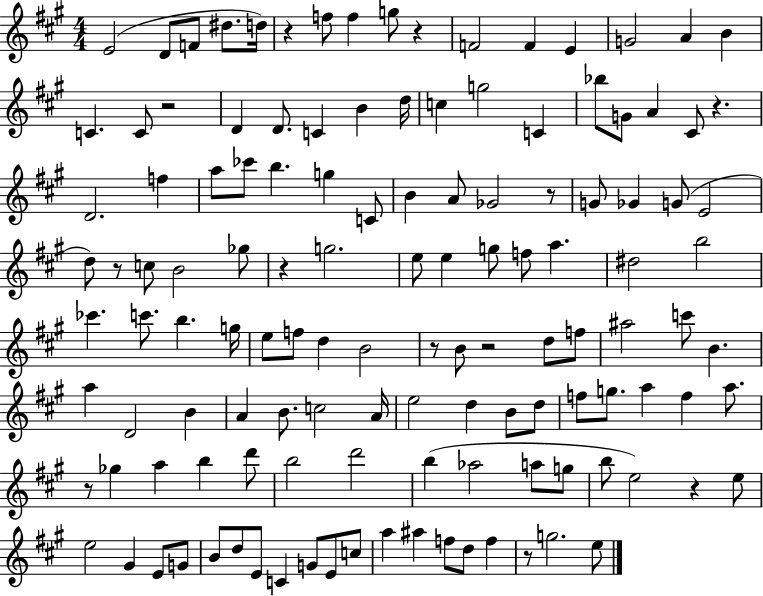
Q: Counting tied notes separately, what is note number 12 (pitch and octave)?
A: G4